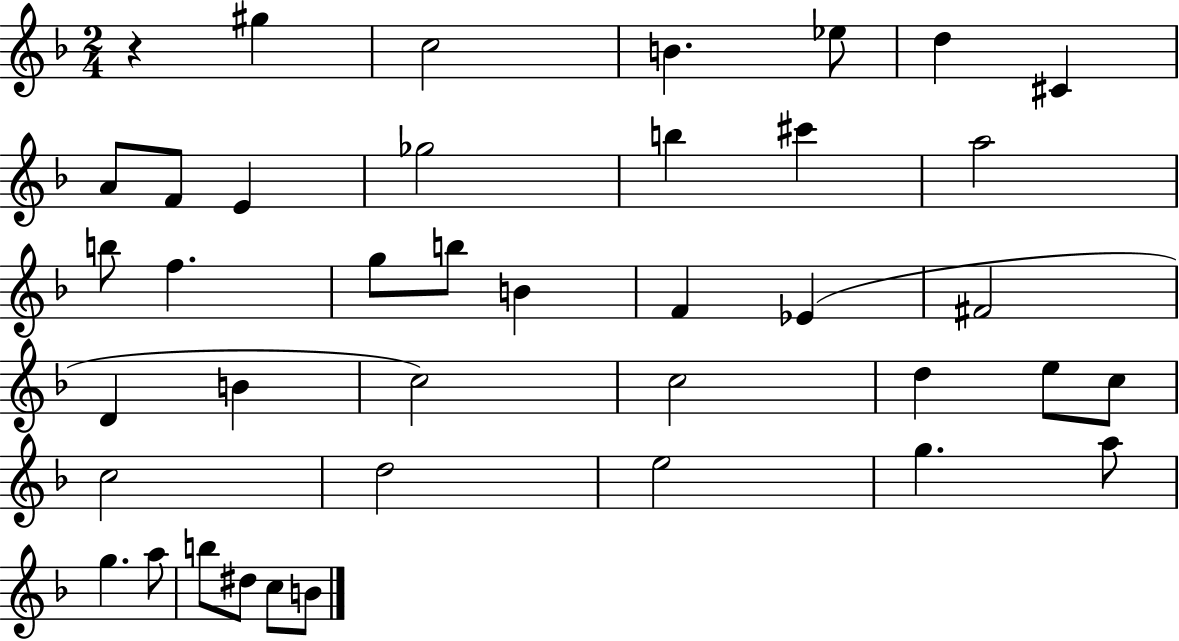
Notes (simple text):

R/q G#5/q C5/h B4/q. Eb5/e D5/q C#4/q A4/e F4/e E4/q Gb5/h B5/q C#6/q A5/h B5/e F5/q. G5/e B5/e B4/q F4/q Eb4/q F#4/h D4/q B4/q C5/h C5/h D5/q E5/e C5/e C5/h D5/h E5/h G5/q. A5/e G5/q. A5/e B5/e D#5/e C5/e B4/e